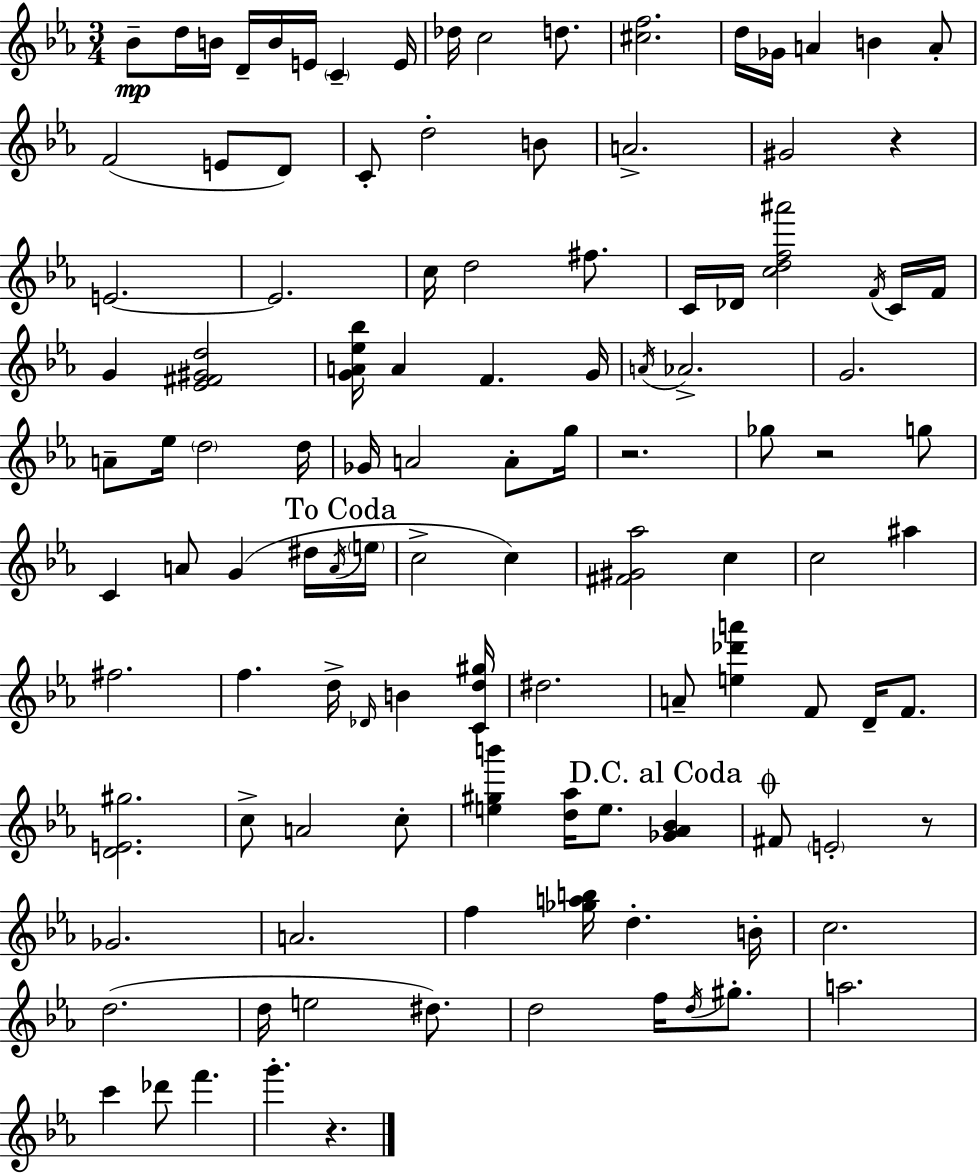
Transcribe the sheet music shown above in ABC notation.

X:1
T:
M:3/4
L:1/8
K:Eb
!mp!!tenuto!B d/2 =B/2 !tenuto!D/2 =B/2 =E/2 !tenuto!C2 =E/2 | _d/2 c4 =d3/2 | [^cf]6 | d/2 _G/2 =A2 =B2 .=A |
(F4 =E D) | .C .d4 =B | !accent!=A6 | ^G4 z2 |
=E6- | =E6 | c/2 d4 ^f3/2 | C/2 _D/2 [c=df^a']4 {/F/2} C/2 F/2 |
G2 [E^F^Gd]4 | [G=Aeb]/2 =A2 F3 G/2 | {/=A/2} !accent!_A6 | G6 |
!tenuto!=A e/2 d4 d/2 | _G/2 =A4 .=A =g/2 | z6 | _g z4 =g |
C2 =A (G2 ^d/2 {/=A/2} =e/2 "^To Coda"| !accent!c4 c2) | [^F^Ga]4 c2 | c4 ^a2 |
^f6 | f3 !accent!d/2 {_D/2} =B2 [C=d^g]/2 | ^d6 | !tenuto!=A [=e_d'=a']2 F !tenuto!=D/2 F3/2 |
[D=E^g]6 | !accent!c =A4 .c | [=e^g=b']2 [da]/2 =e3/2 [_GA_B]2 "^D.C. al Coda"| !coda!^F .=E4 z |
_G6 | =A6 | f2 [_g=a=b]/2 .d3 .=B/2 | c6 |
(d6 | d/2 =e4 ^d3/2) | d4 f/2 {/d/2} .^g3/2 | =a6 |
c'2 _d' f'3 | .g'3 z3 |]